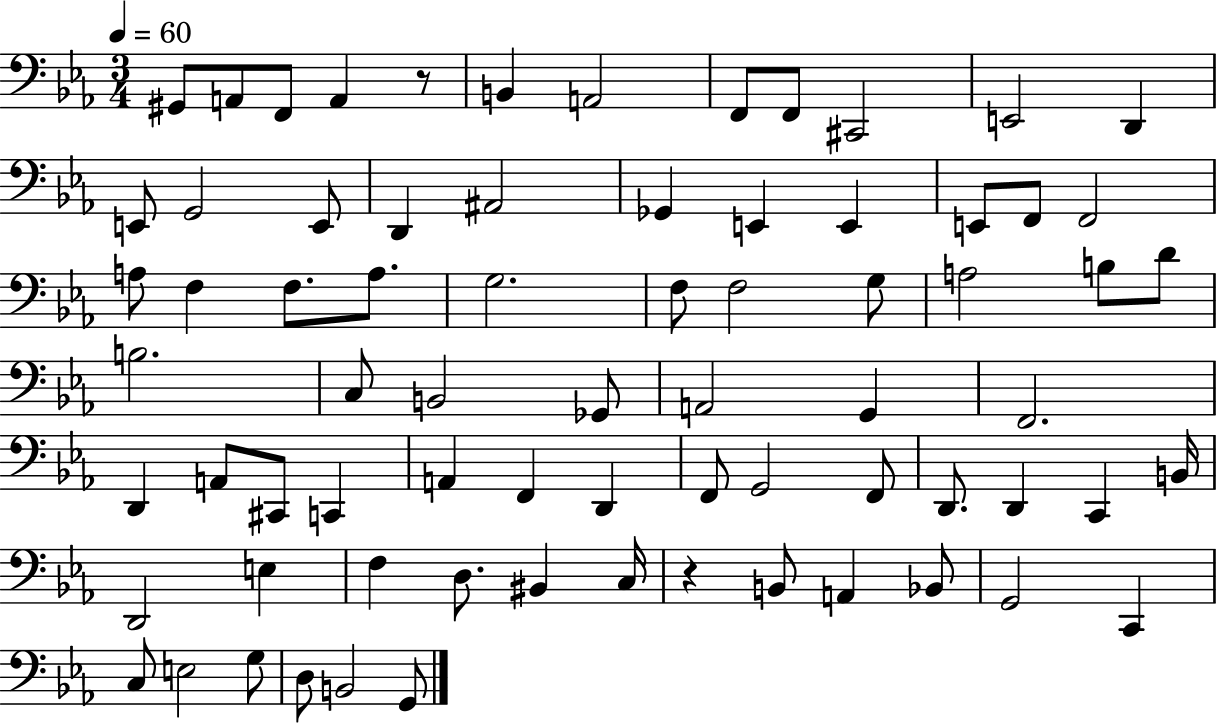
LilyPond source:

{
  \clef bass
  \numericTimeSignature
  \time 3/4
  \key ees \major
  \tempo 4 = 60
  gis,8 a,8 f,8 a,4 r8 | b,4 a,2 | f,8 f,8 cis,2 | e,2 d,4 | \break e,8 g,2 e,8 | d,4 ais,2 | ges,4 e,4 e,4 | e,8 f,8 f,2 | \break a8 f4 f8. a8. | g2. | f8 f2 g8 | a2 b8 d'8 | \break b2. | c8 b,2 ges,8 | a,2 g,4 | f,2. | \break d,4 a,8 cis,8 c,4 | a,4 f,4 d,4 | f,8 g,2 f,8 | d,8. d,4 c,4 b,16 | \break d,2 e4 | f4 d8. bis,4 c16 | r4 b,8 a,4 bes,8 | g,2 c,4 | \break c8 e2 g8 | d8 b,2 g,8 | \bar "|."
}